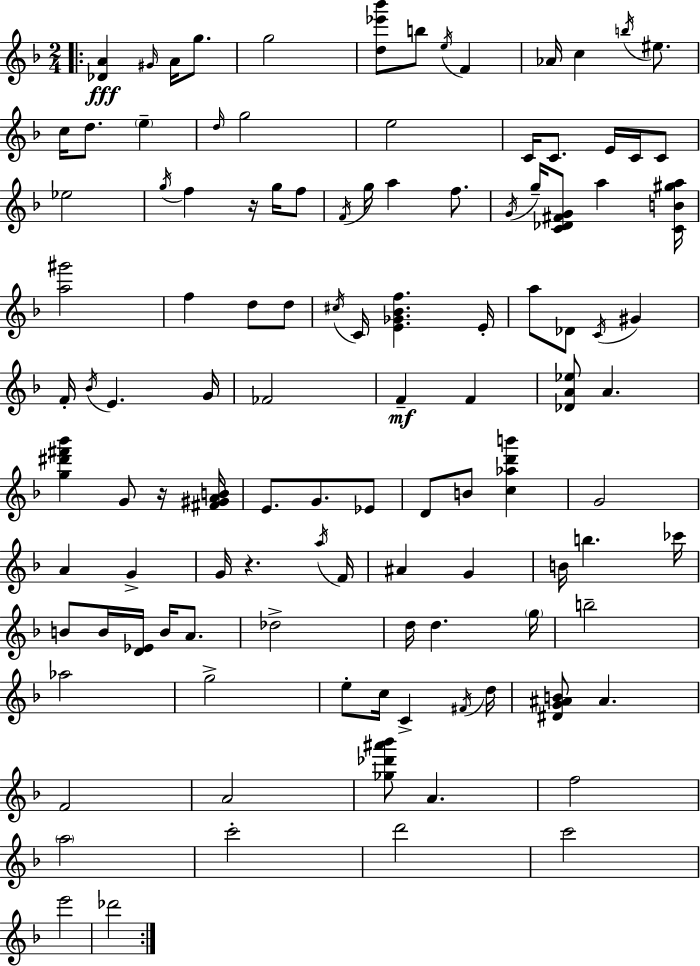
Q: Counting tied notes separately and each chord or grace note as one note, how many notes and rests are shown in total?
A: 112